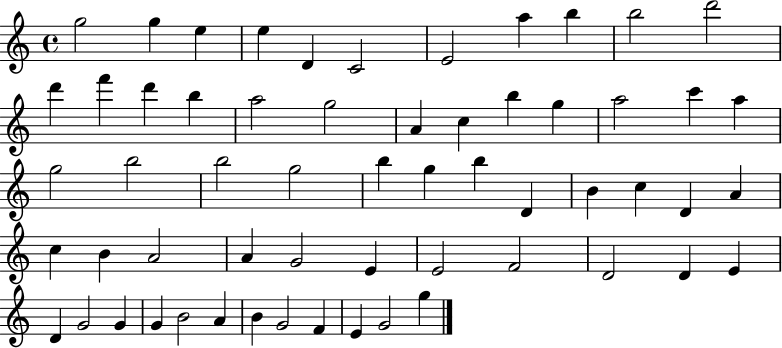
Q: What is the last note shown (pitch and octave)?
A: G5